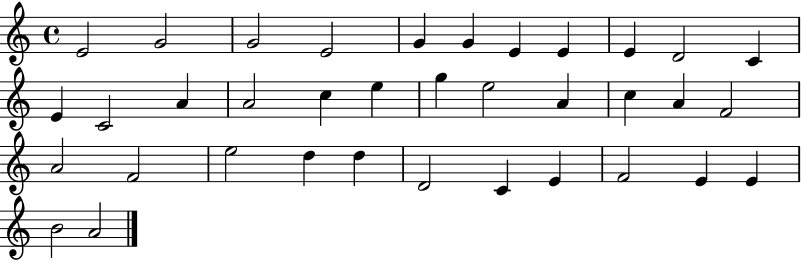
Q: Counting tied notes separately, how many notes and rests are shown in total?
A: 36